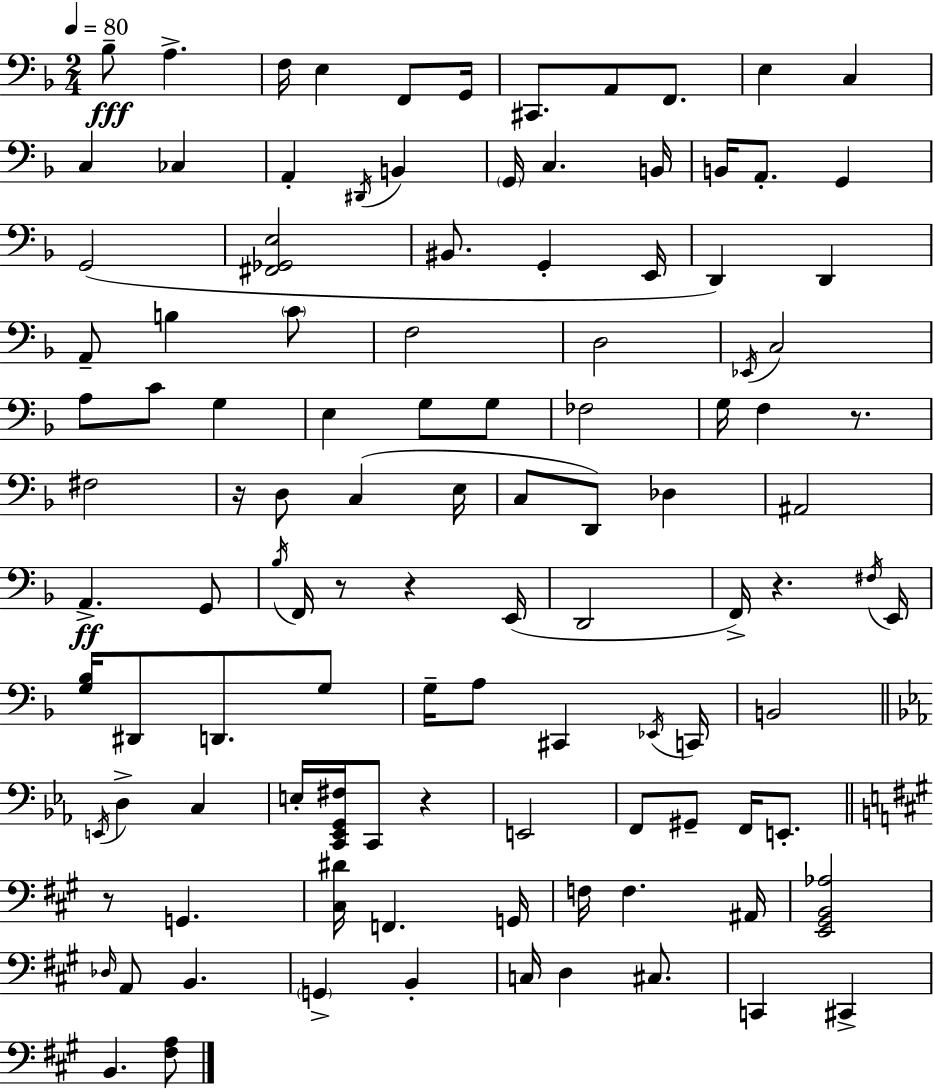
Bb3/e A3/q. F3/s E3/q F2/e G2/s C#2/e. A2/e F2/e. E3/q C3/q C3/q Cb3/q A2/q {D#2/s} B2/q G2/s C3/q. B2/s B2/s A2/e. G2/q G2/h [F#2,Gb2,E3]/h B#2/e. G2/q E2/s D2/q D2/q A2/e B3/q C4/e F3/h D3/h {Eb2/s} C3/h A3/e C4/e G3/q E3/q G3/e G3/e Fb3/h G3/s F3/q R/e. F#3/h R/s D3/e C3/q E3/s C3/e D2/e Db3/q A#2/h A2/q. G2/e {Bb3/s} F2/s R/e R/q E2/s D2/h F2/s R/q. {F#3/s} E2/s [G3,Bb3]/s D#2/e D2/e. G3/e G3/s A3/e C#2/q {Eb2/s} C2/s B2/h {E2/s} D3/q C3/q E3/s [C2,Eb2,G2,F#3]/s C2/e R/q E2/h F2/e G#2/e F2/s E2/e. R/e G2/q. [C#3,D#4]/s F2/q. G2/s F3/s F3/q. A#2/s [E2,G#2,B2,Ab3]/h {Db3/s} A2/e B2/q. G2/q B2/q C3/s D3/q C#3/e. C2/q C#2/q B2/q. [F#3,A3]/e